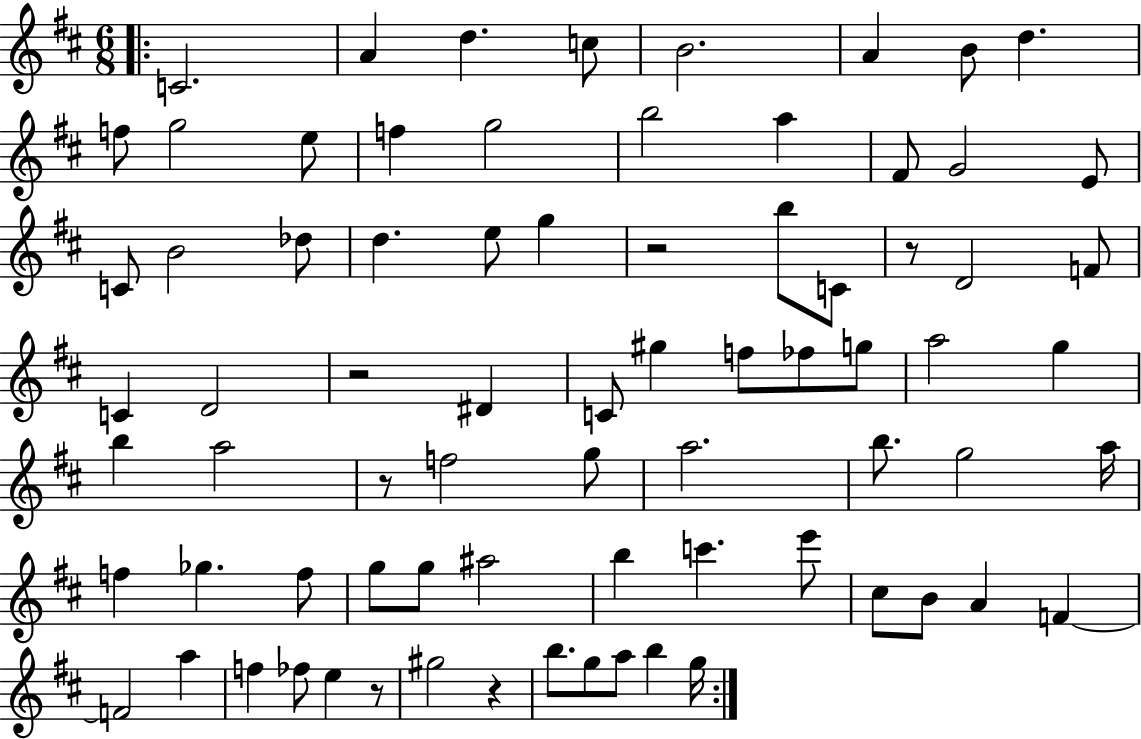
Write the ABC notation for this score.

X:1
T:
M:6/8
L:1/8
K:D
|: =C6 | A2 d3 =c | B6 | A2 B d3 |
=f g4 e | =f2 g4 | b4 a2 | F G4 E |
=C B4 _d | d3 e g2 | z4 b =C | z D4 =F |
=C2 D4 | z4 ^D2 | =C ^g2 =f _f =g | a4 g2 |
b2 a4 | z =f4 g | a6 | b3/2 g4 a/2 |
=f2 _g3 =f | g g ^a4 | b2 =c'3 e' | c B A2 =F2- |
=F4 a2 | =f2 _f e2 z | ^g4 z2 | b3/2 g a b2 g/2 :|